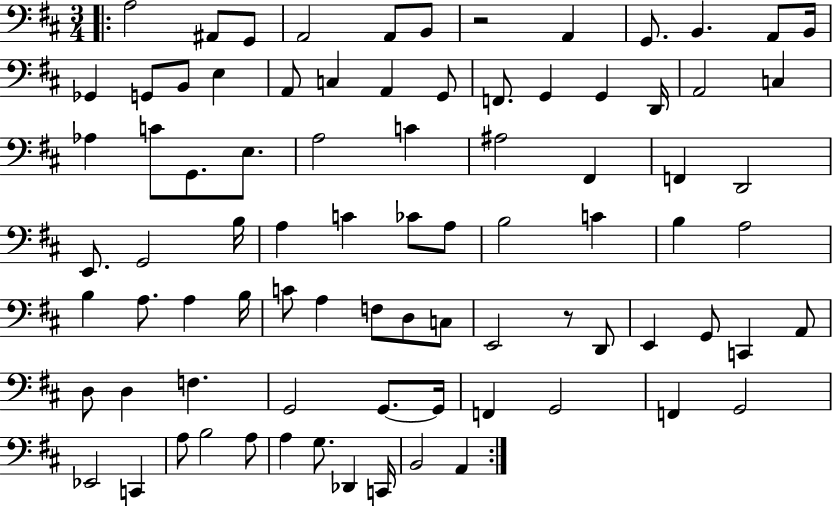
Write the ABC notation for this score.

X:1
T:
M:3/4
L:1/8
K:D clef=bass
|: A,4 ^A,, G,, | A,,4 A,, B,, | z4 A,,2 | G,,3/2 B,,3 A,, B,,/2 |
_G,,2 =G,, B,, E,2 | A,, =C,2 A,,2 G,, | =F,,3/2 G,,2 G,,2 D,,/2 | A,,4 =C,2 |
_A,2 =C G,,3/2 E,3/2 | A,4 =C2 | ^A,4 F,,2 | =F,,2 D,,4 |
E,,3/2 G,,4 B,/2 | A,2 =C2 _C A, | B,4 =C2 | B,2 A,4 |
B,2 A,3/2 A,2 B,/2 | =C A,2 =F, D, =C, | E,,4 z D,, | E,,2 G,, =C,,2 A,, |
D, D,2 =F,3 | G,,4 G,,3/2- G,,/2 | =F,,2 G,,4 | =F,,2 G,,4 |
_E,,4 =C,,2 | A, B,4 A, | A,2 G,3/2 _D,,2 =C,,/2 | B,,4 A,,2 :|